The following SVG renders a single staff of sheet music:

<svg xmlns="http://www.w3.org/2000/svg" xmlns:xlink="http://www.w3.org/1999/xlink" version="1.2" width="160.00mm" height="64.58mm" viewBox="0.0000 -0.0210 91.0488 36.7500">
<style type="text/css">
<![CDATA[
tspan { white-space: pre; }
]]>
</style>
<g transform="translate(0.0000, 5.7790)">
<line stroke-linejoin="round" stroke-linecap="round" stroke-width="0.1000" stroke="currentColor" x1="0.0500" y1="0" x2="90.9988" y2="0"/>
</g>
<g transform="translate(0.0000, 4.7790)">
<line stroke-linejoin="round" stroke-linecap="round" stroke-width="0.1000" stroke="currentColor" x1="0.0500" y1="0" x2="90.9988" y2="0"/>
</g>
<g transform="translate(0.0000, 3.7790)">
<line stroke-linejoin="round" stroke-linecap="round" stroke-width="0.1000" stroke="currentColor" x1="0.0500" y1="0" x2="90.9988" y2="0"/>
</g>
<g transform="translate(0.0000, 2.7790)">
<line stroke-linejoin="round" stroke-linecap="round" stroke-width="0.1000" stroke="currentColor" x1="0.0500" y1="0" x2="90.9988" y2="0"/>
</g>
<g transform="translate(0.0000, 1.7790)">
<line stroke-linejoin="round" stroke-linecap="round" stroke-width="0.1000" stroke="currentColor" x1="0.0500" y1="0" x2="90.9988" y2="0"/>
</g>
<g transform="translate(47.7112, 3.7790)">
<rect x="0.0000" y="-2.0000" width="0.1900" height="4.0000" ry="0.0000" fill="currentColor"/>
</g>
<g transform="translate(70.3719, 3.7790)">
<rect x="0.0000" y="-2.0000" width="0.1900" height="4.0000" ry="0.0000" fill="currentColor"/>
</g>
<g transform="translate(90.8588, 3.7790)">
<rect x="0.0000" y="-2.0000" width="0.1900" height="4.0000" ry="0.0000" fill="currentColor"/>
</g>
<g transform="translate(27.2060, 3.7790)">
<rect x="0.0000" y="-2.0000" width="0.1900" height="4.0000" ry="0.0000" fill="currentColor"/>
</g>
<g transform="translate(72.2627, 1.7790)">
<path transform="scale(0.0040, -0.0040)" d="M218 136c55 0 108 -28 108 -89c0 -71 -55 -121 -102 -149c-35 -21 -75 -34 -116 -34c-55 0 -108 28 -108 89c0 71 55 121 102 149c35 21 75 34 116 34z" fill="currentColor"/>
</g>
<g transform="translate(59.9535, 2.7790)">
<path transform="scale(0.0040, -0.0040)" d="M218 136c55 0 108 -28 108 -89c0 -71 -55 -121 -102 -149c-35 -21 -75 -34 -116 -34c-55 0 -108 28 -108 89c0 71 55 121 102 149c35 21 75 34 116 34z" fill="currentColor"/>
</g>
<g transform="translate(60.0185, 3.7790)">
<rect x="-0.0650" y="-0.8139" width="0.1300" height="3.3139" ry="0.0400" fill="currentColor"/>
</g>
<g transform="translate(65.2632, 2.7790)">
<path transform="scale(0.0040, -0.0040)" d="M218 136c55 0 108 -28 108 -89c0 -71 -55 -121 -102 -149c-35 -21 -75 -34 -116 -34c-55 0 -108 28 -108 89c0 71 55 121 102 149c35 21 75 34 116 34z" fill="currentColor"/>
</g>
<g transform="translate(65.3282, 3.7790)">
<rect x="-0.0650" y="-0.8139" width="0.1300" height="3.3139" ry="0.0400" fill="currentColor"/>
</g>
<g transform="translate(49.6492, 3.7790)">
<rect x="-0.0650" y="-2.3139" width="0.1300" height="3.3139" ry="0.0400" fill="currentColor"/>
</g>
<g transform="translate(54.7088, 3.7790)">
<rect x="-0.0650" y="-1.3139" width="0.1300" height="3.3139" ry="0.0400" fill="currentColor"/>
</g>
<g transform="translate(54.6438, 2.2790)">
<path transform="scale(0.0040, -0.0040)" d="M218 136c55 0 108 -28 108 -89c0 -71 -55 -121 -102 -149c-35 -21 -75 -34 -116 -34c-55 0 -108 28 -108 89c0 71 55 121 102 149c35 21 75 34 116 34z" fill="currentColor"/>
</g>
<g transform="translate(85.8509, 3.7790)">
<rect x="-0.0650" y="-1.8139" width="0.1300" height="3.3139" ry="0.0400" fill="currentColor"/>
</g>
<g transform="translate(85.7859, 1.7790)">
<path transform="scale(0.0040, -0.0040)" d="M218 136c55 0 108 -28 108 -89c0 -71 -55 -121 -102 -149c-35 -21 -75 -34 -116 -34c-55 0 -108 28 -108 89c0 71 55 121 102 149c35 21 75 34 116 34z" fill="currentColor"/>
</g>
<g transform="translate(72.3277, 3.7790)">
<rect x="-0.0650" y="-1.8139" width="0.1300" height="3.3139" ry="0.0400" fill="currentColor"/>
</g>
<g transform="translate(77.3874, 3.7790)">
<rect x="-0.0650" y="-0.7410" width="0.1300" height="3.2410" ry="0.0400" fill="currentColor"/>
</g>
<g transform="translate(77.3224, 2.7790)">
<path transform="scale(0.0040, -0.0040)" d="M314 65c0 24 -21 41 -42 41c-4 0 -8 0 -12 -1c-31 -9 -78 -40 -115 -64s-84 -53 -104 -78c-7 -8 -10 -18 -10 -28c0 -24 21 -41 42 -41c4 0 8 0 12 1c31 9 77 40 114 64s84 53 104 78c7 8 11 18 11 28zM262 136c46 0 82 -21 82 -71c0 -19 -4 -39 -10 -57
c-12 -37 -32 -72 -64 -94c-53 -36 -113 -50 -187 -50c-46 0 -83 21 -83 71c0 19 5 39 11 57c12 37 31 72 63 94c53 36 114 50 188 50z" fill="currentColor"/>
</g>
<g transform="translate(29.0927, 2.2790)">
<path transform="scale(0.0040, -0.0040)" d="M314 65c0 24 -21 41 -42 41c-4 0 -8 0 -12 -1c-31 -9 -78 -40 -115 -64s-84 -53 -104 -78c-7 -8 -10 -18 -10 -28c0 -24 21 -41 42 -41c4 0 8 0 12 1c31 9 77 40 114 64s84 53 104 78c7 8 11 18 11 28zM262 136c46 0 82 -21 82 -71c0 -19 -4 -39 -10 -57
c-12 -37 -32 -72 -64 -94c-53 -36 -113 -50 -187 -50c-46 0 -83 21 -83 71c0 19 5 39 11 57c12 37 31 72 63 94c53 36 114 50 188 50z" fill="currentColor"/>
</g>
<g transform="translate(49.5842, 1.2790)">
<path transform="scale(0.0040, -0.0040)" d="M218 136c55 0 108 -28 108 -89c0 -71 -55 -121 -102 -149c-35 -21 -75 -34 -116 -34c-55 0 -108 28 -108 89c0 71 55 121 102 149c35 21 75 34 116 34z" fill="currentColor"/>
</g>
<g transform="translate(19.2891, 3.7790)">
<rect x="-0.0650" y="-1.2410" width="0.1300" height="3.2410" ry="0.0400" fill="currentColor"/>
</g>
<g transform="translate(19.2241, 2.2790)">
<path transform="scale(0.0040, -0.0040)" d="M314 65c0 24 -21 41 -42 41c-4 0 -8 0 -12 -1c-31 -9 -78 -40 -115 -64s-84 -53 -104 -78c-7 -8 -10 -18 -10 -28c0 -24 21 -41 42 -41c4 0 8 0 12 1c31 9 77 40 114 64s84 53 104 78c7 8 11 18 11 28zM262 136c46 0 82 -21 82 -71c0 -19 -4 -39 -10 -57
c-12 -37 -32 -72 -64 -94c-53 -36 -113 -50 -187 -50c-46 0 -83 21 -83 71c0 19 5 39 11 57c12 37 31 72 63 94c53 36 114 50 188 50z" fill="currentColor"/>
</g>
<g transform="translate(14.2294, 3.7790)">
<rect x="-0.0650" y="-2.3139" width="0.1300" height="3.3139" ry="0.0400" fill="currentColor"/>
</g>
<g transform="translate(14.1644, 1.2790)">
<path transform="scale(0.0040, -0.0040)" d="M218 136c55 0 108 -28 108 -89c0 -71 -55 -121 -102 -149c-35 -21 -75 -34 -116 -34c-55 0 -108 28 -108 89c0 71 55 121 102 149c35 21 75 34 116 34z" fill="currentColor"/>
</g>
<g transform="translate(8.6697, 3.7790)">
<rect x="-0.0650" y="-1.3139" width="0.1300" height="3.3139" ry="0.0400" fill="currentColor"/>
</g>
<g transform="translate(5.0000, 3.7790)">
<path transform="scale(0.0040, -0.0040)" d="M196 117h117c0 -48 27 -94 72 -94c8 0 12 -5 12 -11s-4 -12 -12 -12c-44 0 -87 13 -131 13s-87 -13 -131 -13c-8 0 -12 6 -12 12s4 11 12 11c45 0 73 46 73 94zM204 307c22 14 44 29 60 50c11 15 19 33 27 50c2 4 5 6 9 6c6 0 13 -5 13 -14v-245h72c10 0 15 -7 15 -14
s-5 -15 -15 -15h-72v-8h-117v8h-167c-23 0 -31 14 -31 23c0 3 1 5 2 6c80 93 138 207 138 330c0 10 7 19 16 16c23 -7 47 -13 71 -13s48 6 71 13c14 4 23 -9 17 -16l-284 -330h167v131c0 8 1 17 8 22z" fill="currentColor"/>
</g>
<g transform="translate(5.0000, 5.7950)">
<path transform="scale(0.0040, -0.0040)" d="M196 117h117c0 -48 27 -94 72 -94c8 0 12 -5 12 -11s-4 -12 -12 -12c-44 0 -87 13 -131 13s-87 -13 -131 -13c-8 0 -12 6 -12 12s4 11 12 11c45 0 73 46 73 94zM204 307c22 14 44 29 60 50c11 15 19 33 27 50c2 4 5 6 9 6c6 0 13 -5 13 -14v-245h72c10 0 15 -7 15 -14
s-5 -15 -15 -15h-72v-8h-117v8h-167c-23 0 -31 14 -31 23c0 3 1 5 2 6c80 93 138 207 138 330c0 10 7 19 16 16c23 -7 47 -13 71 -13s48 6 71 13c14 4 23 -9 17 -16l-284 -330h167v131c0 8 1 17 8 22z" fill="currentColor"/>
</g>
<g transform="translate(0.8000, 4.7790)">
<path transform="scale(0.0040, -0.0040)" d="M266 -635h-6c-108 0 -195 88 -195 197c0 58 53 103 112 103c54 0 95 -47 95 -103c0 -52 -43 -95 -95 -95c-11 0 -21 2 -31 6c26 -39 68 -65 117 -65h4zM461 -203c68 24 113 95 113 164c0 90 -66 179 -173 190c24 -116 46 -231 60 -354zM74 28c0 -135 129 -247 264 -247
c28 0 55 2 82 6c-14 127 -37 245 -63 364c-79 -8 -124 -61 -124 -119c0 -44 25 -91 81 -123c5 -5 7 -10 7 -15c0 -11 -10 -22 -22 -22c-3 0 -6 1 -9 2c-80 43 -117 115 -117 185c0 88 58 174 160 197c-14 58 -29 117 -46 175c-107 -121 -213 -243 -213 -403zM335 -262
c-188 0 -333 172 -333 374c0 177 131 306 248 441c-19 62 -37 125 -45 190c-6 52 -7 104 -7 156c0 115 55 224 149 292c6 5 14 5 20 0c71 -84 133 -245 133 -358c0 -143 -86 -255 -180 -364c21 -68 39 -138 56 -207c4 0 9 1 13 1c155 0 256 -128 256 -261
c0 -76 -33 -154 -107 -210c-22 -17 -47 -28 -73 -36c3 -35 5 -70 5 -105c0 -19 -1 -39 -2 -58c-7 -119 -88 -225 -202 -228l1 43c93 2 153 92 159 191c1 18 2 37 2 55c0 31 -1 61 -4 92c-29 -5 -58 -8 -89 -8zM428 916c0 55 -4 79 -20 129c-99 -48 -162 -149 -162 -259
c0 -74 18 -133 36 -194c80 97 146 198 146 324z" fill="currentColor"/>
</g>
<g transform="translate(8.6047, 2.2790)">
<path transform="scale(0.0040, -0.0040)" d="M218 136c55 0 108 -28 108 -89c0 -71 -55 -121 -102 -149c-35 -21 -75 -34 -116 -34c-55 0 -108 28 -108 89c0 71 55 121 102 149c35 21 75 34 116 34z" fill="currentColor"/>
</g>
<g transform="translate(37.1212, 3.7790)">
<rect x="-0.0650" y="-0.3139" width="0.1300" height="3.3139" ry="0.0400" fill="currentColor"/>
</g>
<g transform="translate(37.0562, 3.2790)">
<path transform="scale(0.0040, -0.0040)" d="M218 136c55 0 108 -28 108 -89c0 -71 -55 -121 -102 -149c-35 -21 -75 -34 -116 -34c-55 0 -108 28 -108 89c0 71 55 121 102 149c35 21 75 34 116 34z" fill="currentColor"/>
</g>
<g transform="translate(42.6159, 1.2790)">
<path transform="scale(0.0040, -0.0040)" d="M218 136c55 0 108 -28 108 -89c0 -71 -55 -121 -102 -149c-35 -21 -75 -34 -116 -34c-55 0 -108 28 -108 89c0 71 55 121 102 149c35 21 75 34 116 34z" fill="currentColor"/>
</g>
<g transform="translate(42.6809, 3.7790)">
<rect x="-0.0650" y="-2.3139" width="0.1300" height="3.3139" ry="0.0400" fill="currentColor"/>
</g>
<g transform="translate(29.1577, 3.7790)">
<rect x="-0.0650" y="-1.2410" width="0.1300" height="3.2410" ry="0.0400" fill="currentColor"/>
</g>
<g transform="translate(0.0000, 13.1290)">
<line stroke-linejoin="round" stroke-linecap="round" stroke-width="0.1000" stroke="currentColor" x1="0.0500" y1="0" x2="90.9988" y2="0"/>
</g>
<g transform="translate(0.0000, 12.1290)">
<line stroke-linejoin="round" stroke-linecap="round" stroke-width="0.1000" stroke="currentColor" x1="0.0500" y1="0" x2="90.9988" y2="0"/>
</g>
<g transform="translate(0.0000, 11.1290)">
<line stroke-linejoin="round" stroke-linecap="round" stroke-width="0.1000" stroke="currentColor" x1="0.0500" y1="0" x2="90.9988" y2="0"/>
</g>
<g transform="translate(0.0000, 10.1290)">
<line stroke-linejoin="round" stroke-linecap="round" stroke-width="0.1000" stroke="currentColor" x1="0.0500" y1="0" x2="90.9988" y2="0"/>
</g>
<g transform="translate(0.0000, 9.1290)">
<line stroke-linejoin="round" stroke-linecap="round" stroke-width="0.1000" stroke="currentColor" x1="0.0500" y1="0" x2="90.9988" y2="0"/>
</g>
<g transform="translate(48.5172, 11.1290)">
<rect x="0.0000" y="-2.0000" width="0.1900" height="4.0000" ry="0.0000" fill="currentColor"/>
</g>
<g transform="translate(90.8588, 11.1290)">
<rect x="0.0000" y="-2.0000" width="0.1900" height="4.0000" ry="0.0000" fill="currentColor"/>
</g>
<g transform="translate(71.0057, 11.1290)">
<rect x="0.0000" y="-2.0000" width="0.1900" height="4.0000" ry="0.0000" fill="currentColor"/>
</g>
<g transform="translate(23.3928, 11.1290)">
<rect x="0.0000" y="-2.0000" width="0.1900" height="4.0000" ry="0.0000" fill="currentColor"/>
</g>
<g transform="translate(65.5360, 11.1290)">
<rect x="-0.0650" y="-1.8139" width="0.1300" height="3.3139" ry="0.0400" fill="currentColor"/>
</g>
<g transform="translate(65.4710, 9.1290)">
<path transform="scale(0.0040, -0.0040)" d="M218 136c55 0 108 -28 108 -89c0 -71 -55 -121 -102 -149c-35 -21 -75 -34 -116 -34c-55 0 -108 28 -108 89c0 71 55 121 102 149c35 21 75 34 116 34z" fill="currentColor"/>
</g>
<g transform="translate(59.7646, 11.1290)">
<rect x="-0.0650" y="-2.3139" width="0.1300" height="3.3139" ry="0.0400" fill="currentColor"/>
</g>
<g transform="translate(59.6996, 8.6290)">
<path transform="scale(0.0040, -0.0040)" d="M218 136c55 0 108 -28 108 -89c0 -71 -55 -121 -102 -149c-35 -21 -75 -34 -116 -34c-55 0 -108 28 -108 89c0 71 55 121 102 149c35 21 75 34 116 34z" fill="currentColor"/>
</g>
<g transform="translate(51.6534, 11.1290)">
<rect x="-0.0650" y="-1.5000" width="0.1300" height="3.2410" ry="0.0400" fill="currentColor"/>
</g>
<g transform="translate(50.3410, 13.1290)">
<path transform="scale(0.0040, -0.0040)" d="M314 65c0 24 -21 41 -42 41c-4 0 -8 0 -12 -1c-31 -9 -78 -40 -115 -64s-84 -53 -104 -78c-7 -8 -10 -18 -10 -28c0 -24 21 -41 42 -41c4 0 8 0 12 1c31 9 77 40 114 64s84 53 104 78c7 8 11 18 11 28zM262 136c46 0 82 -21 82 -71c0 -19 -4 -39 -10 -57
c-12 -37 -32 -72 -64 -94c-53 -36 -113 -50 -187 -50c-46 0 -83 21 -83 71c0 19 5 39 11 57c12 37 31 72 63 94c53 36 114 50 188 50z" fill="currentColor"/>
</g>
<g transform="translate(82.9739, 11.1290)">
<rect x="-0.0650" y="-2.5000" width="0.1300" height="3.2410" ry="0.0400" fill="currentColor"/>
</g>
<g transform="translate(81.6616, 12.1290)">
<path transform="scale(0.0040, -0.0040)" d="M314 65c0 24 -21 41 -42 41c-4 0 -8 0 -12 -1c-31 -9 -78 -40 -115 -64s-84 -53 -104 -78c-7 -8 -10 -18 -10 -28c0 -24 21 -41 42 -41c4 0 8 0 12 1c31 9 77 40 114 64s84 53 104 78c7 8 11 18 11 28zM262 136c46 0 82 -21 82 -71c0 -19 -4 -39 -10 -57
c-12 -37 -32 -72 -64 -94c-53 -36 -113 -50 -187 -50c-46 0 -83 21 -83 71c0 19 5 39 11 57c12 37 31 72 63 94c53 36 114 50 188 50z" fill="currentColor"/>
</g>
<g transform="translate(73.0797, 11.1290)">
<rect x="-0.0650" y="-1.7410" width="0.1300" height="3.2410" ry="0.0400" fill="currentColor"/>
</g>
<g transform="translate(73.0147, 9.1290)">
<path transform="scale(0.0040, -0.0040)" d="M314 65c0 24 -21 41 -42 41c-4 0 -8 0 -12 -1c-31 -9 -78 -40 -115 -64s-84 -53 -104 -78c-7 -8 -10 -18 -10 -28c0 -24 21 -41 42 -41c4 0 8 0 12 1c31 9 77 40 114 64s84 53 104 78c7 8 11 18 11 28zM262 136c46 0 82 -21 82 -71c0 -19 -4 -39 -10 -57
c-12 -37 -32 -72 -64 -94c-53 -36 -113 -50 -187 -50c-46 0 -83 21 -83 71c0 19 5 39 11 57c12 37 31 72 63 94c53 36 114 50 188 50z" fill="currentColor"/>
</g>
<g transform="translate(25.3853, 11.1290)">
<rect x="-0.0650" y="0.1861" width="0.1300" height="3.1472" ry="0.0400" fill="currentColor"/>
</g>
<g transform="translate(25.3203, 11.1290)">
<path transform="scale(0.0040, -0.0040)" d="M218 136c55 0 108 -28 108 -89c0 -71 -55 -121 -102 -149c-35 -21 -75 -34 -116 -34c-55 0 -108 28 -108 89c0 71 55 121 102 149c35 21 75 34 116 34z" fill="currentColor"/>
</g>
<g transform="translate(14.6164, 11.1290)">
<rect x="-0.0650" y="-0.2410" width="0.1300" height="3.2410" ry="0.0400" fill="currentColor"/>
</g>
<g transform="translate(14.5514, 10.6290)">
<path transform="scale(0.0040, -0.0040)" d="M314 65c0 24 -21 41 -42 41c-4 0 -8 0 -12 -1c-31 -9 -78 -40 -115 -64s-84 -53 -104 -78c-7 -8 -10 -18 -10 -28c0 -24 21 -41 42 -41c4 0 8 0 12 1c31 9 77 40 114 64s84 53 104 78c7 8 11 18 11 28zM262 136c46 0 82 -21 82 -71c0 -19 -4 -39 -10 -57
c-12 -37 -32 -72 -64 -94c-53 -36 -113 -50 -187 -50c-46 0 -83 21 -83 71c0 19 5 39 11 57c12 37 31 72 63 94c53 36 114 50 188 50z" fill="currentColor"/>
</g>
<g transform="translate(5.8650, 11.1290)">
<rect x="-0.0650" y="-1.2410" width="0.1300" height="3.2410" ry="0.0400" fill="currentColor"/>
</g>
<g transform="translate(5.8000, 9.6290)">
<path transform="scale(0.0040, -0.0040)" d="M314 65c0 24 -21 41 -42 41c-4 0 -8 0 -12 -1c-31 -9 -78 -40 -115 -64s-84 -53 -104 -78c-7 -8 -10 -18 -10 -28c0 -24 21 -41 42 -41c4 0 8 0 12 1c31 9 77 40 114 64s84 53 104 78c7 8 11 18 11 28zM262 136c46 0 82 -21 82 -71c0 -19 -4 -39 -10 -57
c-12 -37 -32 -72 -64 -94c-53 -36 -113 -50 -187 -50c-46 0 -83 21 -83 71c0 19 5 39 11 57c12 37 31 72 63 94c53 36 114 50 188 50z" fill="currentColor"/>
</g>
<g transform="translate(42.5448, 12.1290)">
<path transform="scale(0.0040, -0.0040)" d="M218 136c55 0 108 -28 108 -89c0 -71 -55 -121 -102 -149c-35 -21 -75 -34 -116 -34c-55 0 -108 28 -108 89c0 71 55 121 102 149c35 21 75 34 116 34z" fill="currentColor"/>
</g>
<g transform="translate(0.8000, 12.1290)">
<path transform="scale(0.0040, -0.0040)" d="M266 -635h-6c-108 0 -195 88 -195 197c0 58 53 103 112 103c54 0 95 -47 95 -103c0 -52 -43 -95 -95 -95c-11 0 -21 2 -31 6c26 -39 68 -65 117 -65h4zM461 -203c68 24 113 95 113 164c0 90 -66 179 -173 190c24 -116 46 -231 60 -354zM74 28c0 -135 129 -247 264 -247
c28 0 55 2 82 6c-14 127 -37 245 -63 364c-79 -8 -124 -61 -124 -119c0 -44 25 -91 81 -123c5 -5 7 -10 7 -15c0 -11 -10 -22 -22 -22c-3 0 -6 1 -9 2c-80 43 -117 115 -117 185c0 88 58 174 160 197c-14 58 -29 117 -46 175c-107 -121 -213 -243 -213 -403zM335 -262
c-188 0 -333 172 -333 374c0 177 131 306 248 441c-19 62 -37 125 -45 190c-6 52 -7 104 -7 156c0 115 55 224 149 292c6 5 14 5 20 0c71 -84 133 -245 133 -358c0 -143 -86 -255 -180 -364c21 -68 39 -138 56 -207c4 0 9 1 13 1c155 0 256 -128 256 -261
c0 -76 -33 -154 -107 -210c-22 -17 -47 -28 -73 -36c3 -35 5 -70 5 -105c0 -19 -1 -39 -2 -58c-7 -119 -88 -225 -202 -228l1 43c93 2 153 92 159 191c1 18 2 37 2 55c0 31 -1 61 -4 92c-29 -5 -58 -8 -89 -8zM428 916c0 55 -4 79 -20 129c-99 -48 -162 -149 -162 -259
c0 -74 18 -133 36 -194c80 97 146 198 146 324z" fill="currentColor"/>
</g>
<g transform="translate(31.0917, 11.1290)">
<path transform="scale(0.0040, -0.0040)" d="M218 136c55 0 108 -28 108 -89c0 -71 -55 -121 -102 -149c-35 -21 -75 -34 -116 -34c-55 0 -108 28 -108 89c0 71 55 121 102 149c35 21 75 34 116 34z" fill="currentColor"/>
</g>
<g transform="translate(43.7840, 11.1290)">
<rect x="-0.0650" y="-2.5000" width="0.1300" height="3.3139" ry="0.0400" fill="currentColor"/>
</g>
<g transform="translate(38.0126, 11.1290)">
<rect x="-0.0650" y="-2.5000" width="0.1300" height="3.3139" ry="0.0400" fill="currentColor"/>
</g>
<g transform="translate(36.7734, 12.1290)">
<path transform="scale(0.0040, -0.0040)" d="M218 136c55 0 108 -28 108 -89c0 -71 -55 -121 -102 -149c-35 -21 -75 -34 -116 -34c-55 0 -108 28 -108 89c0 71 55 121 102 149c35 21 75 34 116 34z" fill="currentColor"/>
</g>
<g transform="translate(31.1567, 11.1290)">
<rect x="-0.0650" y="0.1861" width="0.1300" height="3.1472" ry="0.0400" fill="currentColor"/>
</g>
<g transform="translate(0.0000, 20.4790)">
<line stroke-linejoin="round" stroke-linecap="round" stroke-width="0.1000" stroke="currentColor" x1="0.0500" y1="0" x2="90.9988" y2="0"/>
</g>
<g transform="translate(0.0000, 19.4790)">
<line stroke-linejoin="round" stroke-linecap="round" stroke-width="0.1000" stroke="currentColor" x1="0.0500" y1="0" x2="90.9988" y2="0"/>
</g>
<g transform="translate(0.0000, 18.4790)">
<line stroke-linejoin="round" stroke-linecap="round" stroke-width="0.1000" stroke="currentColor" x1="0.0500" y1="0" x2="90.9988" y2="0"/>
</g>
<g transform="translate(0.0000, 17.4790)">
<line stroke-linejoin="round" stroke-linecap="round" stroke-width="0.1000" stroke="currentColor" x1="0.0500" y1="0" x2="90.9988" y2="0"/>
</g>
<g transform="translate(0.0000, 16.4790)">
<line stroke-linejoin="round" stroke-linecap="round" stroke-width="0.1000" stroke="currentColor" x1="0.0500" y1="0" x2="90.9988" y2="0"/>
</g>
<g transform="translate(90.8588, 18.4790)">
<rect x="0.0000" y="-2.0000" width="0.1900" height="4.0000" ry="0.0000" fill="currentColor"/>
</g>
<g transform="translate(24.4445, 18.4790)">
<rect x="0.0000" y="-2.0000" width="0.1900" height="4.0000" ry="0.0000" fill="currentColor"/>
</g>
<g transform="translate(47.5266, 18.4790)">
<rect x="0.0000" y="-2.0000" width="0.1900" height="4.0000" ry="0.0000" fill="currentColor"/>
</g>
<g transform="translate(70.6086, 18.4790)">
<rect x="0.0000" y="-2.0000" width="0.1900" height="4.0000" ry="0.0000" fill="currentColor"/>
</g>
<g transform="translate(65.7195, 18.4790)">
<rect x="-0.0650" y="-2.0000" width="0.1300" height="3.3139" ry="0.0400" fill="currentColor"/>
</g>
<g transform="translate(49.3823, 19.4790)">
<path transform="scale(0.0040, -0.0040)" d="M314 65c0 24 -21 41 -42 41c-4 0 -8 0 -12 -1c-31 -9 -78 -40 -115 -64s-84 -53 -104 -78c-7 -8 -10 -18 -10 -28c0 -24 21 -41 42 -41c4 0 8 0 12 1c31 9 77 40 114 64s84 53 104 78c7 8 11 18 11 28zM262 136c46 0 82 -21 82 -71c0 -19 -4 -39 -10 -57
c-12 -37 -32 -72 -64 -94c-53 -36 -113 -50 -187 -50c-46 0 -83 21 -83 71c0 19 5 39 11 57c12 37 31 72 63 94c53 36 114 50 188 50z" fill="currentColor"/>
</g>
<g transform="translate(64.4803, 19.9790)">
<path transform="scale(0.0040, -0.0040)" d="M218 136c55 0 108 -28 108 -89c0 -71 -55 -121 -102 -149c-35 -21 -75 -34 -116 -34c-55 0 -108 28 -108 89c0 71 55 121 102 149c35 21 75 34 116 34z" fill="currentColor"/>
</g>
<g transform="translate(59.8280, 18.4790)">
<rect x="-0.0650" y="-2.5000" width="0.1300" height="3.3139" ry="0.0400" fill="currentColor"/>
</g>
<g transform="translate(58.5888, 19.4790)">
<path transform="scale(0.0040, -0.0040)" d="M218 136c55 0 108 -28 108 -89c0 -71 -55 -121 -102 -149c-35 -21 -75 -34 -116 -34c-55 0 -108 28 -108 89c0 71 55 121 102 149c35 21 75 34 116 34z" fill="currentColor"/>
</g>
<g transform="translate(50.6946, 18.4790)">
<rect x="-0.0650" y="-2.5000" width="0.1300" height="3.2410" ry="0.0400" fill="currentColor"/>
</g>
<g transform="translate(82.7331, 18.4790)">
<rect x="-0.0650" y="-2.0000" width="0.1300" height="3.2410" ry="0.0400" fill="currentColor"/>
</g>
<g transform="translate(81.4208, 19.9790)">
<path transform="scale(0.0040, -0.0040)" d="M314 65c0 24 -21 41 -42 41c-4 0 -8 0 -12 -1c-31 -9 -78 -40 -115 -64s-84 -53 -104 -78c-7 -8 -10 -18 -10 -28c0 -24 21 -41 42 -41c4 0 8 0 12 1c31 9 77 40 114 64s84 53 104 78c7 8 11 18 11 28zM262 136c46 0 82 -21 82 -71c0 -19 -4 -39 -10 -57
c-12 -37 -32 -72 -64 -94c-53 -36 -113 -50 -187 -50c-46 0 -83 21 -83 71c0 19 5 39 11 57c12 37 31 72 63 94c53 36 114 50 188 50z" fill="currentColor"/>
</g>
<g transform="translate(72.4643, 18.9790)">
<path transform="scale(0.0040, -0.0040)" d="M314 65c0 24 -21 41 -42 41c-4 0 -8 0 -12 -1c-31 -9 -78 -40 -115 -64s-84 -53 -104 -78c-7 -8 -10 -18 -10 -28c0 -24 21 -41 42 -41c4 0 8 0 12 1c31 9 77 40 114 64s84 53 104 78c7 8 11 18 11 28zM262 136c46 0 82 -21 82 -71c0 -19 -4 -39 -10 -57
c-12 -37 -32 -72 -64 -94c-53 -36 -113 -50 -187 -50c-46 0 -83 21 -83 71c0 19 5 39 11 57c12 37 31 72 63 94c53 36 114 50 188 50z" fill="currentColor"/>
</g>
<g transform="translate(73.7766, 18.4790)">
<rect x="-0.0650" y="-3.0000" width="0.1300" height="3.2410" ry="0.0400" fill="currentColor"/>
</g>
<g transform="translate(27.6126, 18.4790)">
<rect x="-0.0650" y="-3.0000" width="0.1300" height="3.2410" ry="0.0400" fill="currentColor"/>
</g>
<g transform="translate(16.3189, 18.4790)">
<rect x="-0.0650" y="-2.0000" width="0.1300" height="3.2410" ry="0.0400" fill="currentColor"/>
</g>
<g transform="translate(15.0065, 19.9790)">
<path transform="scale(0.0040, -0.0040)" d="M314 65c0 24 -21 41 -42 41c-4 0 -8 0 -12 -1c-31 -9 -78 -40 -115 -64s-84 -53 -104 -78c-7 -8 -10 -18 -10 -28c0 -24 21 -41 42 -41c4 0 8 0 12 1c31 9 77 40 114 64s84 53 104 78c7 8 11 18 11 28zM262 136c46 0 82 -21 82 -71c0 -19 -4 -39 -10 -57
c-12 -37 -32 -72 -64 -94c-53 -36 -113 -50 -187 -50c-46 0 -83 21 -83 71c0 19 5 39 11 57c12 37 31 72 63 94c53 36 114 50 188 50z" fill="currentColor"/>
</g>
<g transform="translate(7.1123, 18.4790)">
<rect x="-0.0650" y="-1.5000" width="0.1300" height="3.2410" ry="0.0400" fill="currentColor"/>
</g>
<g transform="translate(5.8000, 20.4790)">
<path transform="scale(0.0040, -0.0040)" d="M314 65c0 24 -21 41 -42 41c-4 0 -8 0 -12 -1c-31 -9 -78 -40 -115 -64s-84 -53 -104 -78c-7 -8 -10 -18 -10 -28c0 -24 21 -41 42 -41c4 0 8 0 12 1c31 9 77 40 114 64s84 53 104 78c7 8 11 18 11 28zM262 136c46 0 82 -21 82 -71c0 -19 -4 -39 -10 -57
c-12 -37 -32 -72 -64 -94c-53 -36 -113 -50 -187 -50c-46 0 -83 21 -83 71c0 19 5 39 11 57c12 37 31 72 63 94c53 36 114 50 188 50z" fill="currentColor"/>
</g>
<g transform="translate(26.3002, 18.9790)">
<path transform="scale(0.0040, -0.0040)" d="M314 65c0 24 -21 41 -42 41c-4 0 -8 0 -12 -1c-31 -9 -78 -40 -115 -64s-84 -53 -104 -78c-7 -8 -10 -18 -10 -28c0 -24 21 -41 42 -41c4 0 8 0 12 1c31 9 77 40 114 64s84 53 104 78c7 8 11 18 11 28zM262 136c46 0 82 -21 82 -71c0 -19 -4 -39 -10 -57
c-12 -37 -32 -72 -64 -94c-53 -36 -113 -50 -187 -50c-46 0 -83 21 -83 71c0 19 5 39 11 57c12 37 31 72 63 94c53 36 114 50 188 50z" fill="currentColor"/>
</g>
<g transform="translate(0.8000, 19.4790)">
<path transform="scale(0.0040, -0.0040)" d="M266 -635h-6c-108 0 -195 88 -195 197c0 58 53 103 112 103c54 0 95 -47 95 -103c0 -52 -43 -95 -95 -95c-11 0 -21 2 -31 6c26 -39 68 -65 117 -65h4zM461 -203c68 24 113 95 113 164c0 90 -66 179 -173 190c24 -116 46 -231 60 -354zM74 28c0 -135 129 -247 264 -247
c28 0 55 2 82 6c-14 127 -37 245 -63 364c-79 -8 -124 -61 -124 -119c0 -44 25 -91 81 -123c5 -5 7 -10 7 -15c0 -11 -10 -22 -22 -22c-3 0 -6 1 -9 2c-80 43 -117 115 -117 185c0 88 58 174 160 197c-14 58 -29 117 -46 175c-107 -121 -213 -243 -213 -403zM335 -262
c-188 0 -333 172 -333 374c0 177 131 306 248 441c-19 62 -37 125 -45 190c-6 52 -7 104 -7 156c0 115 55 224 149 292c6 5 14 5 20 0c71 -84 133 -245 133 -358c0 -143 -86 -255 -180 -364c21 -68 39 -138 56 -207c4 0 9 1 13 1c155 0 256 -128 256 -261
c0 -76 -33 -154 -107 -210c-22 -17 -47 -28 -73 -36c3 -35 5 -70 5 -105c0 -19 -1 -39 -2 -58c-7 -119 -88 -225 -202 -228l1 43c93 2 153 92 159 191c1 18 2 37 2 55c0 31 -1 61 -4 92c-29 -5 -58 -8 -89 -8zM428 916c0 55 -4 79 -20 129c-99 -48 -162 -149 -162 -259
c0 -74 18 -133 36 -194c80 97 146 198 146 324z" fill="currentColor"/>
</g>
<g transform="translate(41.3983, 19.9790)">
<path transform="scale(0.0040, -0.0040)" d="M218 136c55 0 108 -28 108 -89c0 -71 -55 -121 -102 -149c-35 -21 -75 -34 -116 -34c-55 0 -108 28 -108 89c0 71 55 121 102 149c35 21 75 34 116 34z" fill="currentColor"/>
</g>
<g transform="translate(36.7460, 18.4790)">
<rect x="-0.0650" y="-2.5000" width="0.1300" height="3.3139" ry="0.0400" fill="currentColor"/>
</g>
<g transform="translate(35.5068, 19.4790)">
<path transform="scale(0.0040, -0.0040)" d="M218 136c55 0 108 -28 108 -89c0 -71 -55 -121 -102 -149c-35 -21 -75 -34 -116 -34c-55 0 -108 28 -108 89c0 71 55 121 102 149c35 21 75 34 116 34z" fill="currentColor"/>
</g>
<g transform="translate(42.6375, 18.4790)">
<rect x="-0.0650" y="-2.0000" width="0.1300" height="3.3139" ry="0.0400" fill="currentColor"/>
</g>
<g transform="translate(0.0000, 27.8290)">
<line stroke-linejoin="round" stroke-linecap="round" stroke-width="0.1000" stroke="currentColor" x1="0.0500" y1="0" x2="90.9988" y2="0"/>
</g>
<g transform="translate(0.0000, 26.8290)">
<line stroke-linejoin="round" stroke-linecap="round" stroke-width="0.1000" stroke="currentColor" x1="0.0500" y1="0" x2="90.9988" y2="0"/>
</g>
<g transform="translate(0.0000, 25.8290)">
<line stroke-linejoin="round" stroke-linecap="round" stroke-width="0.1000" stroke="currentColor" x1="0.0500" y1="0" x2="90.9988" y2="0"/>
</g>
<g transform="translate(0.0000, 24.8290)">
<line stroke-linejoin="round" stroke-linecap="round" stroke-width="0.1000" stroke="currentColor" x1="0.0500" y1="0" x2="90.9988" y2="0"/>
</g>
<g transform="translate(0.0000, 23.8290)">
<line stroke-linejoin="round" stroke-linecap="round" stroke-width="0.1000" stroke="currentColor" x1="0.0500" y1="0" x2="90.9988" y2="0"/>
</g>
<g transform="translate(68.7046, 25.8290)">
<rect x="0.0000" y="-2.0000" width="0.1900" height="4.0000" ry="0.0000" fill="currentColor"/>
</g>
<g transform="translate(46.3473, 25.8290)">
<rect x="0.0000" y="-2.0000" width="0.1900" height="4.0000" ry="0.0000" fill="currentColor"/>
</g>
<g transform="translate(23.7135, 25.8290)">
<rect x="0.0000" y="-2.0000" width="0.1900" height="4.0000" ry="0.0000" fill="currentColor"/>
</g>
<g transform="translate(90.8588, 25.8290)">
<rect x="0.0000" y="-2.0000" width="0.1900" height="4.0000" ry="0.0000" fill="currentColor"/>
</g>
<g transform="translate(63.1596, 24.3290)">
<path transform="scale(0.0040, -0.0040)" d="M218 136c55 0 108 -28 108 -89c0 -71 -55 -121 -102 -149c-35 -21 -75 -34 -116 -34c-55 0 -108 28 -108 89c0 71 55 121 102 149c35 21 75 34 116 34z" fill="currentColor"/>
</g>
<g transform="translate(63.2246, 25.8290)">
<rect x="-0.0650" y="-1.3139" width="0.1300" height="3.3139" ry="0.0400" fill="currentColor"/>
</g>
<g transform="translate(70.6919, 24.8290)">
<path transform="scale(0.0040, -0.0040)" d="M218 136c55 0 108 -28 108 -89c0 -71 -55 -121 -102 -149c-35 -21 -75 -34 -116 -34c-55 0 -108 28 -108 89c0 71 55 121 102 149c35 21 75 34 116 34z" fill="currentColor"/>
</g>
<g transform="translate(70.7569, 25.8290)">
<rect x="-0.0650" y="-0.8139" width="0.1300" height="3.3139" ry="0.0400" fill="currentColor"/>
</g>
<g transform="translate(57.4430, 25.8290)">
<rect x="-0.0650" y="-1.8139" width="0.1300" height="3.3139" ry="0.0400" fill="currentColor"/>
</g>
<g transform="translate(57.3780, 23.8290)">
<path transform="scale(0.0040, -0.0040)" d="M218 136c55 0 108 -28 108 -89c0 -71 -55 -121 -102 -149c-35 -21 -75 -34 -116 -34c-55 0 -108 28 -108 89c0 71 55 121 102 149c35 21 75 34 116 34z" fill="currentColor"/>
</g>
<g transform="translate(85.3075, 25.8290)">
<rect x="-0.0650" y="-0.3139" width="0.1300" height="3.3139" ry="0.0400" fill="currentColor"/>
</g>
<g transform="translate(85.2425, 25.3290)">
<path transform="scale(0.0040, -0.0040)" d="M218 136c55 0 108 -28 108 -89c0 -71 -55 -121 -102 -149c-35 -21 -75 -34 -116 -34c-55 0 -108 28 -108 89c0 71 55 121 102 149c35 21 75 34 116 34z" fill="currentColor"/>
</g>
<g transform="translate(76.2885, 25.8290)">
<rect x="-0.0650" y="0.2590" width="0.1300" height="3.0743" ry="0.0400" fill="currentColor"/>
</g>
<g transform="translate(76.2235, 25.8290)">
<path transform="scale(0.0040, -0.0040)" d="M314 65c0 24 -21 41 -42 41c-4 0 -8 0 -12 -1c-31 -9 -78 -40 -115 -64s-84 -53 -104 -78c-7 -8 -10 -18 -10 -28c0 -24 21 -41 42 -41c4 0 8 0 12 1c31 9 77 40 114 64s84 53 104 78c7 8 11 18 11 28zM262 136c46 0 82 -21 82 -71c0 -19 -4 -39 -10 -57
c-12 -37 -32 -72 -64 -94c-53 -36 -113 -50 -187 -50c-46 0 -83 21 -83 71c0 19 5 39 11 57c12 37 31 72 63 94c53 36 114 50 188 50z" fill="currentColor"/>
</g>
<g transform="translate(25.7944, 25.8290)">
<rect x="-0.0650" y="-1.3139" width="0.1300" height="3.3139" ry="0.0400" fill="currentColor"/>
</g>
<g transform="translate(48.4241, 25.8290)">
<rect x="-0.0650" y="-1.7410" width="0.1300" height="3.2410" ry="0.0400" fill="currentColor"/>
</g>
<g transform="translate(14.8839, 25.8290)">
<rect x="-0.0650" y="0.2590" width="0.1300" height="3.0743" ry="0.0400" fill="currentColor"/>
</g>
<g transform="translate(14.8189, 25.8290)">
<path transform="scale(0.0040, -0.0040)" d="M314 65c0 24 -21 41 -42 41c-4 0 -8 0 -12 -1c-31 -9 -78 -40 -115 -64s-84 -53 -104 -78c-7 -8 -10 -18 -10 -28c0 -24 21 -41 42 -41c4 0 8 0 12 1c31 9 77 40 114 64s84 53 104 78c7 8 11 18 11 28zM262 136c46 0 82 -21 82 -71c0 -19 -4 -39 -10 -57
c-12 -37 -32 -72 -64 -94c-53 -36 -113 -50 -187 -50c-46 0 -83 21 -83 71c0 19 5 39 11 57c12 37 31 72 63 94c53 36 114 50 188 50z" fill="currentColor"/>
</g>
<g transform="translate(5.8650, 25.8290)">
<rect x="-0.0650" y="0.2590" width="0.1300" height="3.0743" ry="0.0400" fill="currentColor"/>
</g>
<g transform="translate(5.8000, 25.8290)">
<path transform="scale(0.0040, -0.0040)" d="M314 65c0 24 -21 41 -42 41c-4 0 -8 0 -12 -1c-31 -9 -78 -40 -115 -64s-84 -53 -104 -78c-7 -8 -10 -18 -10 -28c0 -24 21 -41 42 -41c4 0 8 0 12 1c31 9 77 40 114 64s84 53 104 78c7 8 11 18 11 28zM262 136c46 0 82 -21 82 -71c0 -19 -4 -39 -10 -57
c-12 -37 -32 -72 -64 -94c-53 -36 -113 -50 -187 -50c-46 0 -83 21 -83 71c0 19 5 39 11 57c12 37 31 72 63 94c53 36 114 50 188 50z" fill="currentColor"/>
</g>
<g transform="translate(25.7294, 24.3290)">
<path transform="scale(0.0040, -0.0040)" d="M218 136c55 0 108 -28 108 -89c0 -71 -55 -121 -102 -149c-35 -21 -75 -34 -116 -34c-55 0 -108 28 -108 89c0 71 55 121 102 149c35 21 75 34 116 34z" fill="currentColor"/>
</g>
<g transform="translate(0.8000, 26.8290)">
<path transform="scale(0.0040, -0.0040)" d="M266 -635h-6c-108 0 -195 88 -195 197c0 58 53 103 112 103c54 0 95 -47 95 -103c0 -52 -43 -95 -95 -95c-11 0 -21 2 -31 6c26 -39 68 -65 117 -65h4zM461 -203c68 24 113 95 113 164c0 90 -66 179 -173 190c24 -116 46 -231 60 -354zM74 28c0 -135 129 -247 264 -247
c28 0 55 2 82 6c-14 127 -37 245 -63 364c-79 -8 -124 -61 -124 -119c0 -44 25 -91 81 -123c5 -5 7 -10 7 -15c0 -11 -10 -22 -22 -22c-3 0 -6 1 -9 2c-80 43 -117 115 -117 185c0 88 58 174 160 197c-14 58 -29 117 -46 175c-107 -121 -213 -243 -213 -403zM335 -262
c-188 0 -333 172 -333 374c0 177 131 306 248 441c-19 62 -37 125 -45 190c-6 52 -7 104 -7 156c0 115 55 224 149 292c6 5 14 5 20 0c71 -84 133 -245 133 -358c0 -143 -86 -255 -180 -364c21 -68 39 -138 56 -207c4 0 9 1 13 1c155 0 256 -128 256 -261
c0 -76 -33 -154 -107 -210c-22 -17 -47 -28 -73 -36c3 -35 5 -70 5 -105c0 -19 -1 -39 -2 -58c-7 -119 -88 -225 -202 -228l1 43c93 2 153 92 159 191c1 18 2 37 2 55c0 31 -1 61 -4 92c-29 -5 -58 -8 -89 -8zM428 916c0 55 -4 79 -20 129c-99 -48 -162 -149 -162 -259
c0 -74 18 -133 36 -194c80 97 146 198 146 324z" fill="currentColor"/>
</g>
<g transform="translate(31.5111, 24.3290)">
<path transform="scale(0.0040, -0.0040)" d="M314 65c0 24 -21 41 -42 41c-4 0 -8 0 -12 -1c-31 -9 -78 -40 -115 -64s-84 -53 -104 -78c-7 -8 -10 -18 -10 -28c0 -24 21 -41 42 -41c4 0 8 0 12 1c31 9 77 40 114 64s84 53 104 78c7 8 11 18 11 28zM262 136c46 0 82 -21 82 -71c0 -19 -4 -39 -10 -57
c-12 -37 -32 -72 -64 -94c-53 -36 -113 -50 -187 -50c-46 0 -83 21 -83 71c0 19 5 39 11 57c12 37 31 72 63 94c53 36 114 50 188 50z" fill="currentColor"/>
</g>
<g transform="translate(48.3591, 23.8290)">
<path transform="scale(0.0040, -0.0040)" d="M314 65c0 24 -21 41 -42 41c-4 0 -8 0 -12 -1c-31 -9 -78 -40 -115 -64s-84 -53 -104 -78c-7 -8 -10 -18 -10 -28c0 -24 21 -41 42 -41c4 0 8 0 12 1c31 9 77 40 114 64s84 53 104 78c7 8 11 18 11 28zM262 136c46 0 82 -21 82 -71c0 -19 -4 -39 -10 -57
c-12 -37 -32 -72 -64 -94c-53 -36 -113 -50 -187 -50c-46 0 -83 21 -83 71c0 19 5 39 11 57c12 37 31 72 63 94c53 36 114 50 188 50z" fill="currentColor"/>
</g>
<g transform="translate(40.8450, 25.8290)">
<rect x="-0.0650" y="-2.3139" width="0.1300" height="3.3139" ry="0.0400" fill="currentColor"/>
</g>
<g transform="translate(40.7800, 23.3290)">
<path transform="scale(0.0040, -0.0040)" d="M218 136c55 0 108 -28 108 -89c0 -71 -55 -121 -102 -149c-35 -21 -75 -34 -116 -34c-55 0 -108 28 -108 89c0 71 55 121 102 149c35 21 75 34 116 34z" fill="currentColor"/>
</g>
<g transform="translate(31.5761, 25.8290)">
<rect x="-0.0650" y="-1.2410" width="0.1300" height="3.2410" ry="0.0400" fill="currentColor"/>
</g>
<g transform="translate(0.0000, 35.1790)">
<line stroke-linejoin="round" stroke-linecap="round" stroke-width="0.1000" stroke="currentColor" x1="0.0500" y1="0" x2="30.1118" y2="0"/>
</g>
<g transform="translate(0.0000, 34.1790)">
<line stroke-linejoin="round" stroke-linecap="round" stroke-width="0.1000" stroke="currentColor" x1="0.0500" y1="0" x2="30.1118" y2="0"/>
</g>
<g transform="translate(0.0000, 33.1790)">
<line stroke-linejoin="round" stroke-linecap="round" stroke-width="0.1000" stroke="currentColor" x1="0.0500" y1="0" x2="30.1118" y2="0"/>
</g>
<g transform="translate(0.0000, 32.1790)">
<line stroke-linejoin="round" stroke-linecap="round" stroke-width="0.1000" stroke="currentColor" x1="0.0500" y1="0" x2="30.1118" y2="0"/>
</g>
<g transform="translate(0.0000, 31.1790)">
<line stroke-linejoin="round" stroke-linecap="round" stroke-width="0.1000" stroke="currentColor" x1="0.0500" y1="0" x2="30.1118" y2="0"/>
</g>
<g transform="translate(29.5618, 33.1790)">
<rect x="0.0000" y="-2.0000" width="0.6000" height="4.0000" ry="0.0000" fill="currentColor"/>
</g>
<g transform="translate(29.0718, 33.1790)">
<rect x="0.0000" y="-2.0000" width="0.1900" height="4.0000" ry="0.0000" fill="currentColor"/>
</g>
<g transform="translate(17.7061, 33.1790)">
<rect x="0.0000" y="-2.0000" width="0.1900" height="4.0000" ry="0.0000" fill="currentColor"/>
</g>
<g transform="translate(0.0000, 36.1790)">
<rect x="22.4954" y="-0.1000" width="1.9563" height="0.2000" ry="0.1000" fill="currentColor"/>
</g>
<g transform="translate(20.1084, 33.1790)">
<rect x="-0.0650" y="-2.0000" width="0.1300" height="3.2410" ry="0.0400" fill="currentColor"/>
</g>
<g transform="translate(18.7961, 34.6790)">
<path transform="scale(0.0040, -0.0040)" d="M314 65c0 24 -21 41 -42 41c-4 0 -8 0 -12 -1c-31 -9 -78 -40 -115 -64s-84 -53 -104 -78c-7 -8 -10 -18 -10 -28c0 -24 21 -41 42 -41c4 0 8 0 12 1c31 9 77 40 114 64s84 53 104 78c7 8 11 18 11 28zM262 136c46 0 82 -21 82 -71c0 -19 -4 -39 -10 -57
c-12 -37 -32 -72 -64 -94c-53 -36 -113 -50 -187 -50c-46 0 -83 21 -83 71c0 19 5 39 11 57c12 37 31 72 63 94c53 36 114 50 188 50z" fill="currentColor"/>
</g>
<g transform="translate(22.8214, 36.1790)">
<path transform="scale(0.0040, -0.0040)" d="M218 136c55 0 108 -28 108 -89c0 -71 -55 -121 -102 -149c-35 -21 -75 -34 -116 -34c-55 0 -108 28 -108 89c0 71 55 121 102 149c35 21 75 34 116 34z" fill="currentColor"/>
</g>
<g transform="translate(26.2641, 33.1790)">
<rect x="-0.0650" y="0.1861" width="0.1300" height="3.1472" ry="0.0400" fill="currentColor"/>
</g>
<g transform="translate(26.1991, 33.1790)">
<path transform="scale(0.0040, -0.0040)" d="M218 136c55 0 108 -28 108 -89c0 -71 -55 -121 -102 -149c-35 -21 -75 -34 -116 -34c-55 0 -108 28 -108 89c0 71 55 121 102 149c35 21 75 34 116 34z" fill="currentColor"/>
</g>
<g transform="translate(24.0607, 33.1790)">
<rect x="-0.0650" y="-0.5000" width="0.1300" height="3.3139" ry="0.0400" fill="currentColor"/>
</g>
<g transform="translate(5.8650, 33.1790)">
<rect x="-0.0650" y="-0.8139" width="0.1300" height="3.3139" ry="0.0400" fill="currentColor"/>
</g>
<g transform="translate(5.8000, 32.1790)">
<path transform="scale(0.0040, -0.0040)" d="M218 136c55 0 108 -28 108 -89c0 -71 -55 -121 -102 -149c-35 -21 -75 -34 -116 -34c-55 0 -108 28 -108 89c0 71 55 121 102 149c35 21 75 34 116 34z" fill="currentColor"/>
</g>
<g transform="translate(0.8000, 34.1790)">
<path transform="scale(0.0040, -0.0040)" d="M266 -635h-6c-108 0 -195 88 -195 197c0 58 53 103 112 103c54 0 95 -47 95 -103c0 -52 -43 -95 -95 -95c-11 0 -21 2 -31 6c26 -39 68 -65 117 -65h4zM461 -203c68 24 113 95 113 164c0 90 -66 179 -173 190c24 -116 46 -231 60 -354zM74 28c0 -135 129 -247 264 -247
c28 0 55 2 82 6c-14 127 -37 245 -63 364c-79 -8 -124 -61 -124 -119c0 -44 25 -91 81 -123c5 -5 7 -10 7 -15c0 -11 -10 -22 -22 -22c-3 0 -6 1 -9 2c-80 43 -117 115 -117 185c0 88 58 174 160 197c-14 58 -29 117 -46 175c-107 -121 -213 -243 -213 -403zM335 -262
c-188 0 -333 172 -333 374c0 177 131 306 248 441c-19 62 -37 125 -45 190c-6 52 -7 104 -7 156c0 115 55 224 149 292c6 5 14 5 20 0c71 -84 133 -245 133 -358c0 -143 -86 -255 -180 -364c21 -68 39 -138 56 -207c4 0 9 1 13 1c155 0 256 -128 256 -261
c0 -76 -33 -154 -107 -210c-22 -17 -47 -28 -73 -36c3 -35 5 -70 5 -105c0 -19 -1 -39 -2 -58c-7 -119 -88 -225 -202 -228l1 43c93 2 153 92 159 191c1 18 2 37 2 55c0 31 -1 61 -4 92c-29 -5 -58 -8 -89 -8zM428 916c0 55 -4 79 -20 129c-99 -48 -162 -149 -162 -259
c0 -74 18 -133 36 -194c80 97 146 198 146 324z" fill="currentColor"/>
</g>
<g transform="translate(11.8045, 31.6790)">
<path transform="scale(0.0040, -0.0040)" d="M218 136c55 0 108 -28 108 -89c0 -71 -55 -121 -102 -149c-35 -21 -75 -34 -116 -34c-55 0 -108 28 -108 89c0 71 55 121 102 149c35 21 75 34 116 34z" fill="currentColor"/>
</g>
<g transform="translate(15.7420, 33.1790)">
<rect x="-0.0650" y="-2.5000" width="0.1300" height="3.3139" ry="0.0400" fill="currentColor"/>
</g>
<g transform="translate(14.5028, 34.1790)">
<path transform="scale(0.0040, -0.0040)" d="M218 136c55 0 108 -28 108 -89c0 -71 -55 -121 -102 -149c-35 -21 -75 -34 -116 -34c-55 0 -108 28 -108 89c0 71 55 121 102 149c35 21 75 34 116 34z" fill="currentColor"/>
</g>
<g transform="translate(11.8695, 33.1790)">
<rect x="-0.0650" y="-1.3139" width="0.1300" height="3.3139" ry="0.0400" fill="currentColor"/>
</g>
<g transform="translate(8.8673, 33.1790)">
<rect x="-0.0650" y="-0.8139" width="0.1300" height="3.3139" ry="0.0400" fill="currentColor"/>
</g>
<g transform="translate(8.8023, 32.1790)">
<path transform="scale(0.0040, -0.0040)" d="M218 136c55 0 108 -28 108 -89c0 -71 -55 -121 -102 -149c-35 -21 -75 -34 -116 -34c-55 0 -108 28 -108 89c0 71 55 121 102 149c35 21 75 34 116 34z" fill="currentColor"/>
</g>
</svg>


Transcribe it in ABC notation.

X:1
T:
M:4/4
L:1/8
K:C
e2 g2 e4 | e4 c2 g2 | g2 e2 d2 d2 | f2 d4 f2 |
e4 c4 | B2 B2 G2 G2 | E4 g2 f2 | f4 G4 |
E4 F4 | A4 G2 F2 | G4 G2 F2 | A4 F4 |
B4 B4 | e2 e4 g2 | f4 f2 e2 | d2 B4 c2 |
d2 d2 e2 G2 | F4 C2 B2 |]